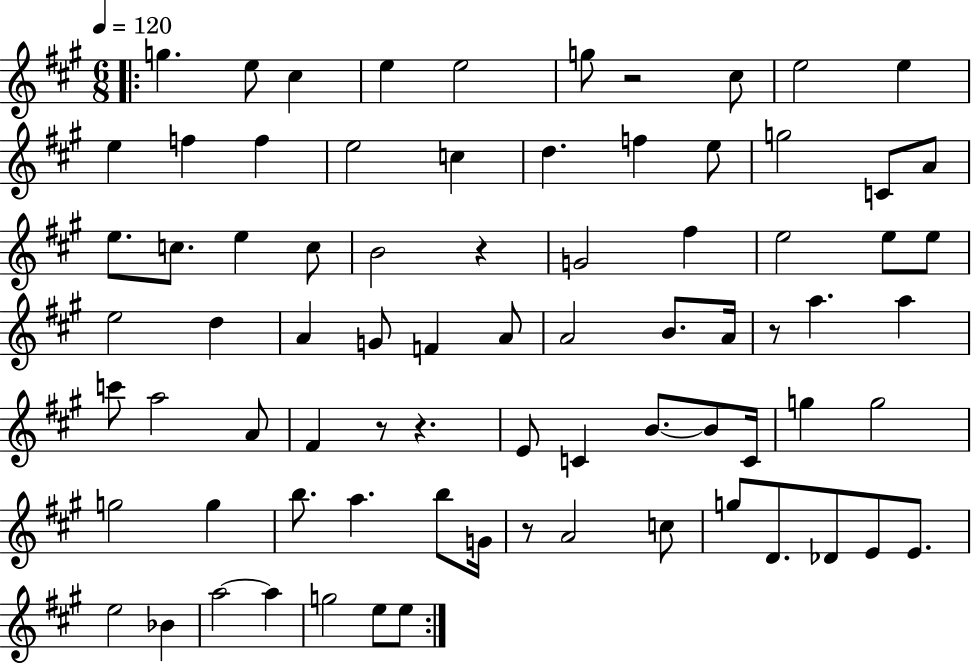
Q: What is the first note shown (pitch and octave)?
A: G5